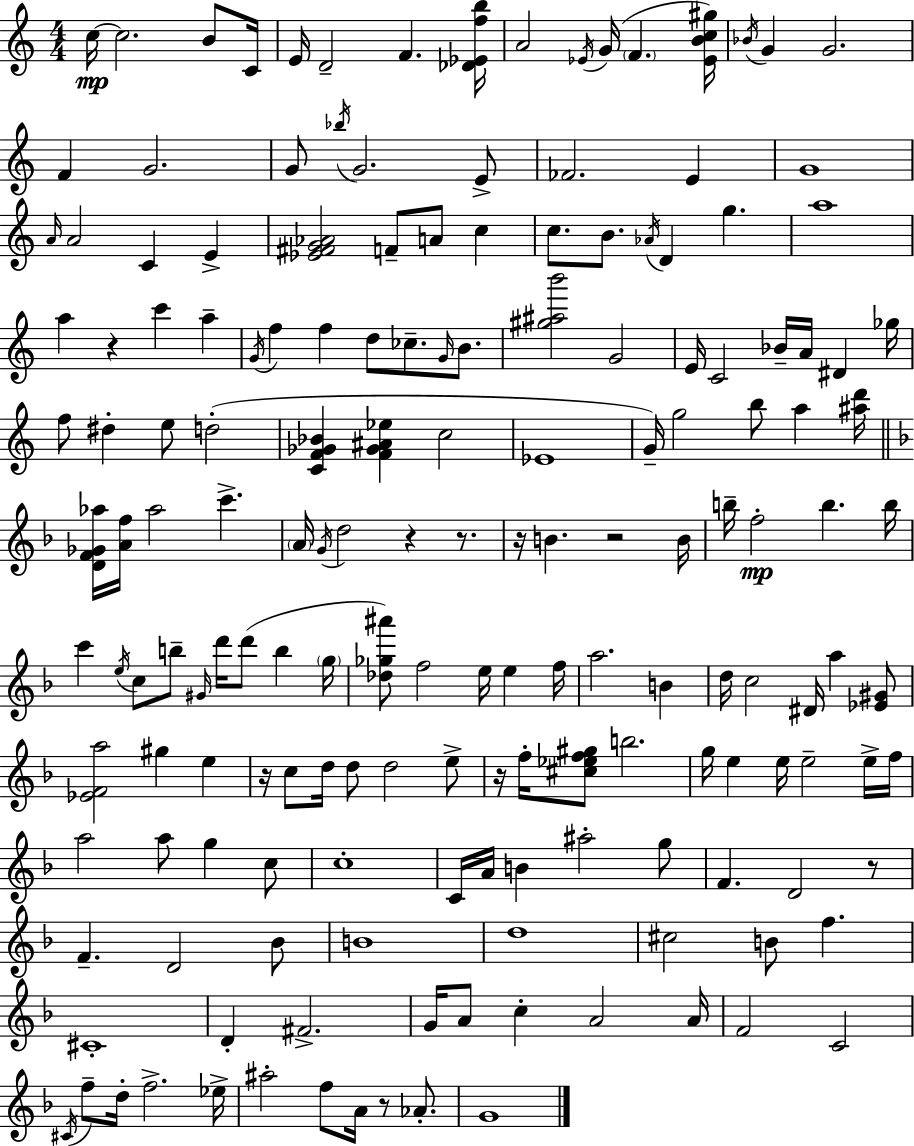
C5/s C5/h. B4/e C4/s E4/s D4/h F4/q. [Db4,Eb4,F5,B5]/s A4/h {Eb4/s} G4/s F4/q. [Eb4,B4,C5,G#5]/s {Bb4/s} G4/q G4/h. F4/q G4/h. G4/e {Bb5/s} G4/h. E4/e Fb4/h. E4/q G4/w {A4/s} A4/h C4/q E4/q [Eb4,F#4,G4,Ab4]/h F4/e A4/e C5/q C5/e. B4/e. {Ab4/s} D4/q G5/q. A5/w A5/q R/q C6/q A5/q {G4/s} F5/q F5/q D5/e Cb5/e. {G4/s} B4/e. [G#5,A#5,B6]/h G4/h E4/s C4/h Bb4/s A4/s D#4/q Gb5/s F5/e D#5/q E5/e D5/h [C4,F4,Gb4,Bb4]/q [F4,Gb4,A#4,Eb5]/q C5/h Eb4/w G4/s G5/h B5/e A5/q [A#5,D6]/s [D4,F4,Gb4,Ab5]/s [A4,F5]/s Ab5/h C6/q. A4/s {G4/s} D5/h R/q R/e. R/s B4/q. R/h B4/s B5/s F5/h B5/q. B5/s C6/q {E5/s} C5/e B5/e {G#4/s} D6/s D6/e B5/q G5/s [Db5,Gb5,A#6]/e F5/h E5/s E5/q F5/s A5/h. B4/q D5/s C5/h D#4/s A5/q [Eb4,G#4]/e [Eb4,F4,A5]/h G#5/q E5/q R/s C5/e D5/s D5/e D5/h E5/e R/s F5/s [C#5,Eb5,F5,G#5]/e B5/h. G5/s E5/q E5/s E5/h E5/s F5/s A5/h A5/e G5/q C5/e C5/w C4/s A4/s B4/q A#5/h G5/e F4/q. D4/h R/e F4/q. D4/h Bb4/e B4/w D5/w C#5/h B4/e F5/q. C#4/w D4/q F#4/h. G4/s A4/e C5/q A4/h A4/s F4/h C4/h {C#4/s} F5/e D5/s F5/h. Eb5/s A#5/h F5/e A4/s R/e Ab4/e. G4/w